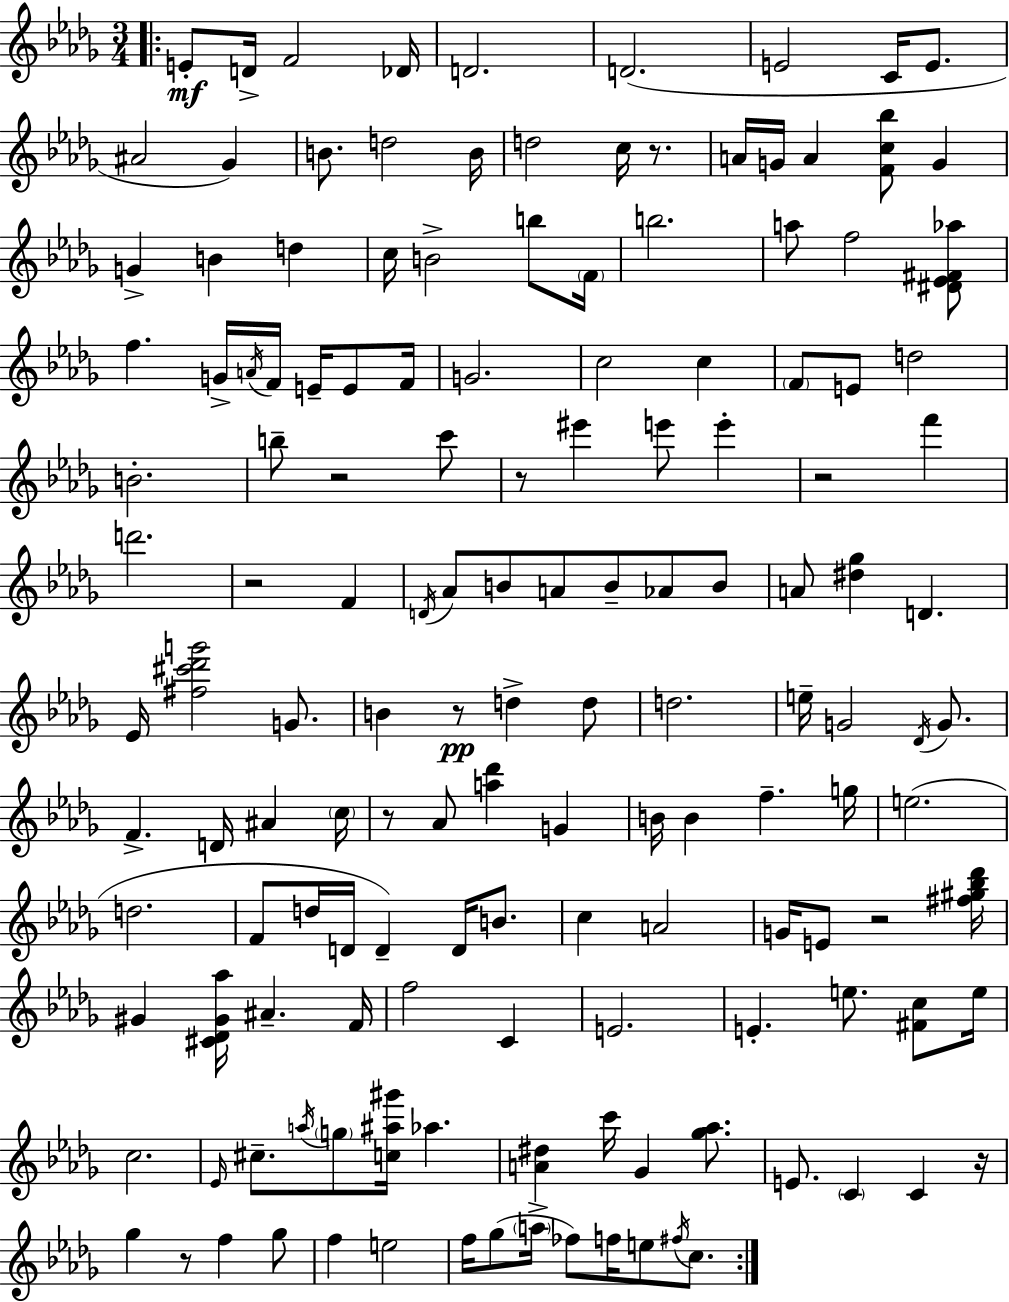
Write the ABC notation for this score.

X:1
T:
M:3/4
L:1/8
K:Bbm
|: !mf!.=E !accent!=D/2 F4 _D/2 | =D6 | (=D6 | =E4 C/2 =E3/2 |
^A4 G2) | =B3/2 =d4 =B/2 | =d4 c/2 z3/2 | =A/2 =G/2 =A2 [Fcb] =G2 |
!accent!=G2 =B2 =d2 | c/2 !accent!=B4 =b F/2 | =b6 | =a f4 [^DE^F_a] |
f3 !accent!=G/2 {/=A/2} F/2 !tenuto!=E/2 =E F/2 | =G6 | c4 c2 | F =E =d4 |
.=B6 | !tenuto!=b z4 c' | z ^e'2 =e' .=e'2 | z4 f'2 |
=d'6 | z4 F2 | {/=D/2} A =B =A !tenuto!=B _A =B | =A [^dg]2 =D3 |
E/2 [^f^c'd'=g']4 =G3/2 | =B2 !pp!z !accent!=d2 =d | =d6 | !tenuto!=e/2 =G4 {/D/2} =G3/2 |
!accent!F3 =D/2 ^A2 c/2 | z A [=ad']2 =G2 | =B/2 =B2 !tenuto!f3 =g/2 | (=e6 |
=d6 | F =d/2 =D/2 !tenuto!=D2) =D/2 =B3/2 | c2 =A4 | =G/2 =E z4 [^f^gbd']/2 |
^G2 [^CD^Ga]/2 !tenuto!^A3 F/2 | f4 C2 | =E6 | .=E3 =e3/2 [^Fc] =e/2 |
c6 | {E/2} !tenuto!^c3/2 {/=a/2} =g [=c^a^g']/2 _a3 | [=A^d]2 c'/2 G2 [g_a]3/2 | =E3/2 C2 C2 z/2 |
g2 z f2 g | f2 =e4 | f/2 (g !accent!=a/2 _f) =f/2 =e {/^f/2} c3/2 :|